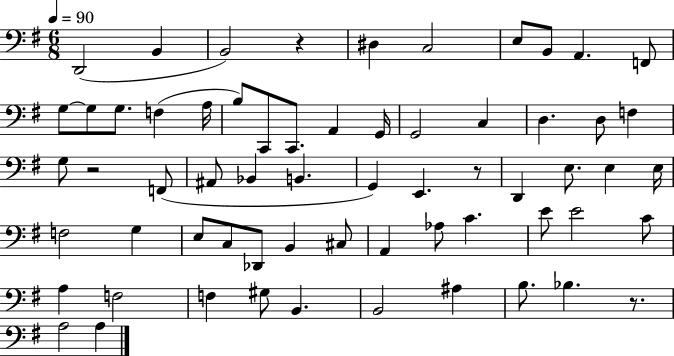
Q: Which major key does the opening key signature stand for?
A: G major